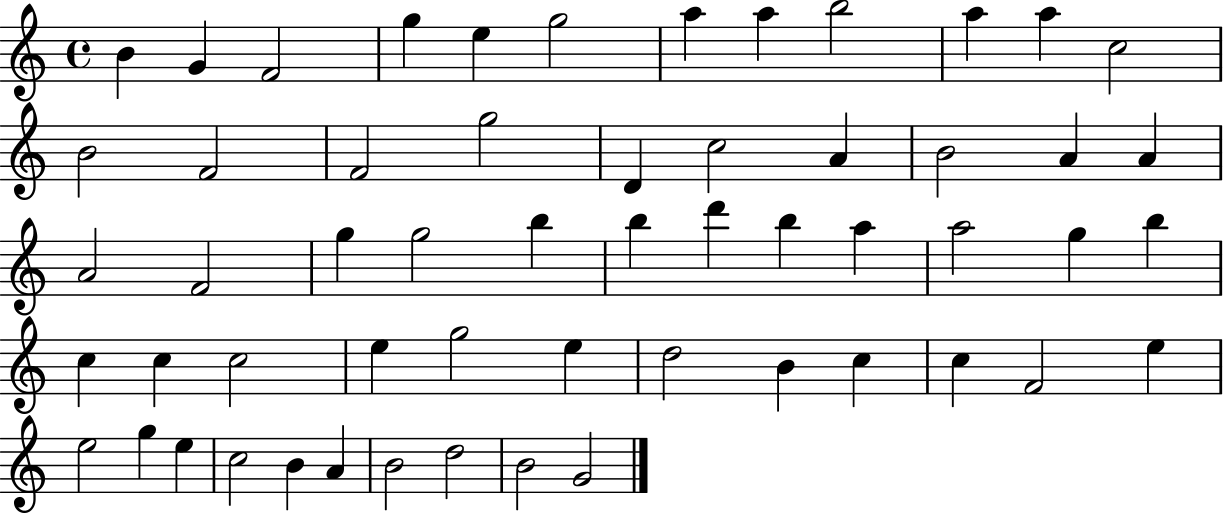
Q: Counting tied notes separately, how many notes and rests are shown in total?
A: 56